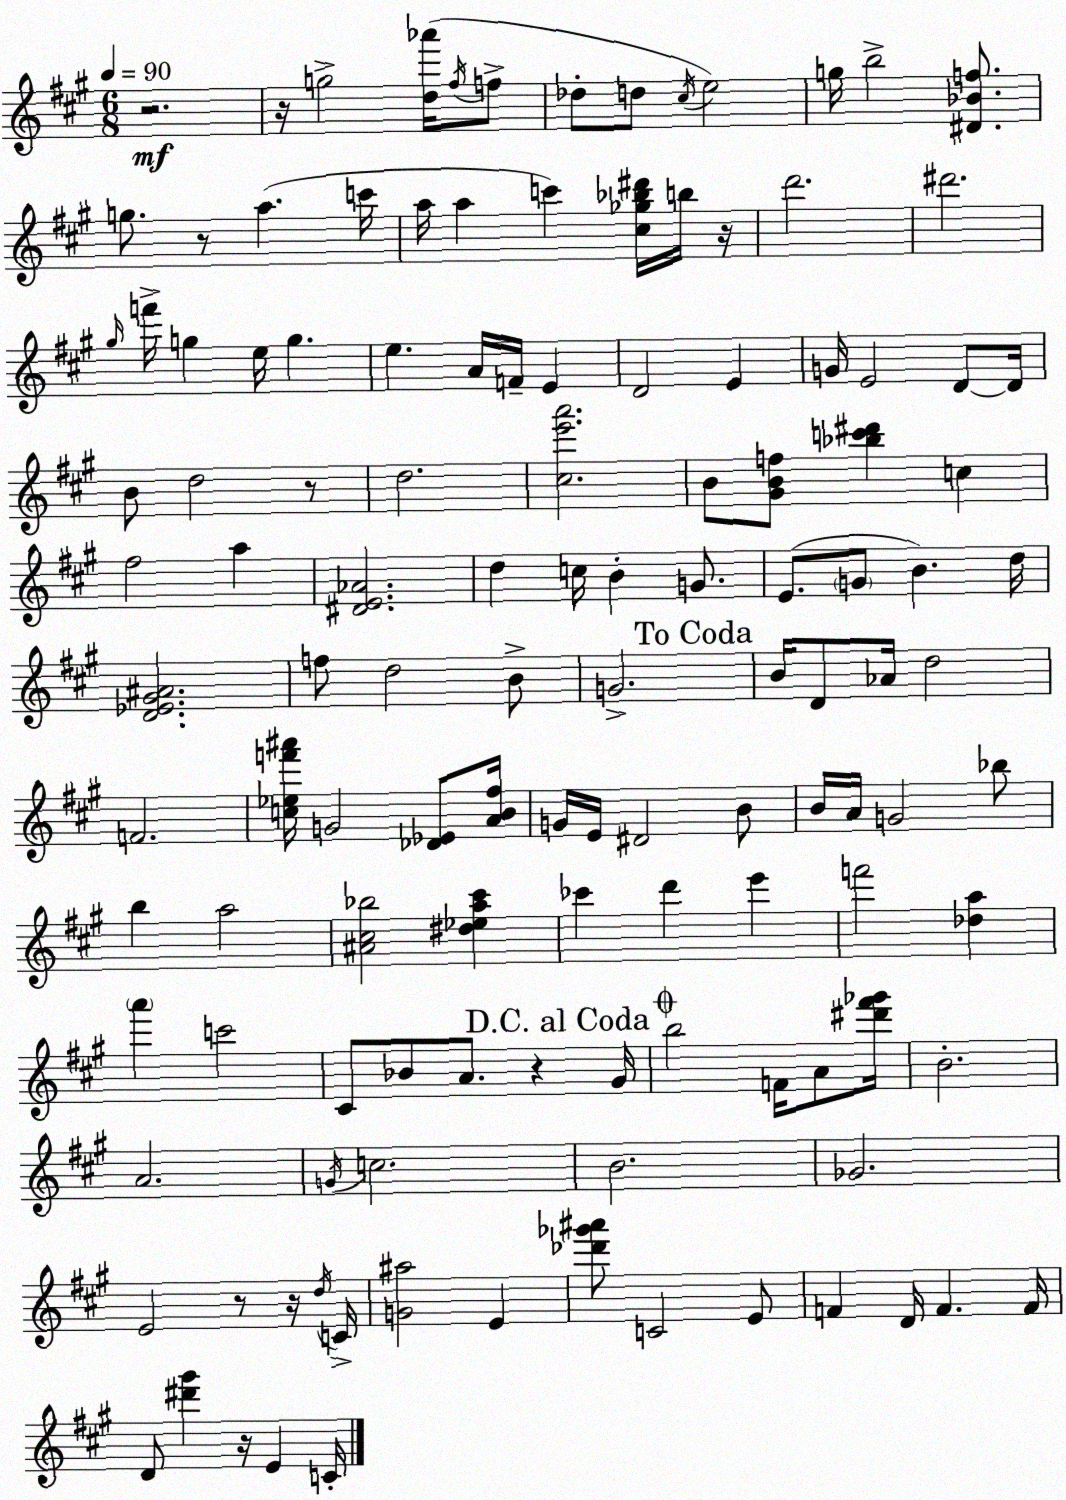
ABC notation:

X:1
T:
M:6/8
L:1/8
Q:1/4=90
K:A
!mf!z6 | z/2 !accent!=g4 ([d_a']/2 {/f/2} !accent!=f | ._d =d {/c/2} e4) | =g/2 !accent!b4 [^D_B=f]3/2 |
=g3/2 z (a3 =c'/2 | a/2 a2 =c'2) [^c_g_b^d']/2 =b/2 z/2 | d'6 | ^d'6 |
{g/2} !accent!=f'/2 =g2 e/2 =g3 | e3 A/2 !tenuto!=F/2 E2 | D4 E2 | =G/2 E4 D- D/2 |
B d4 z | d6 | [ce'a']6 | B [GB=f] [_b=c'^d']2 =c2 |
f4 a2 | [^DE_A]6 | d2 =c/2 .B2 =G3/2 | (E3/2 =G B3) d/2 |
[D_EG^A]6 | =f d4 !accent!B | !accent!=G6 "^To Coda"| B/2 D _A/2 d4 |
=F6 | [=c_e=f'^a']/2 =G4 [_D_E] [=AB^f]/2 | =G/2 E/2 ^D4 B | B/2 A/2 =G4 _b |
b2 a4 | [^Ac_b]4 [^d_e=ac']2 | _c'2 d'2 e'2 | =f'4 [_da]2 |
a'2 =c'4 | C _B A3/2 z2 G/2 "^D.C. al Coda"| !coda!b4 =F/2 A [^d'^f'_g']/2 | .B6 |
A6 | {/=G/2} =c6 | B6 | _G6 |
E4 z z/2 {/d/2} !accent!=C/2 | [=G^a]4 E2 | [_d'_g'^a'] =C4 E | =F2 D/2 =F3 =F/2 |
D [^d'g']2 z/2 E2 .=C/2 |]